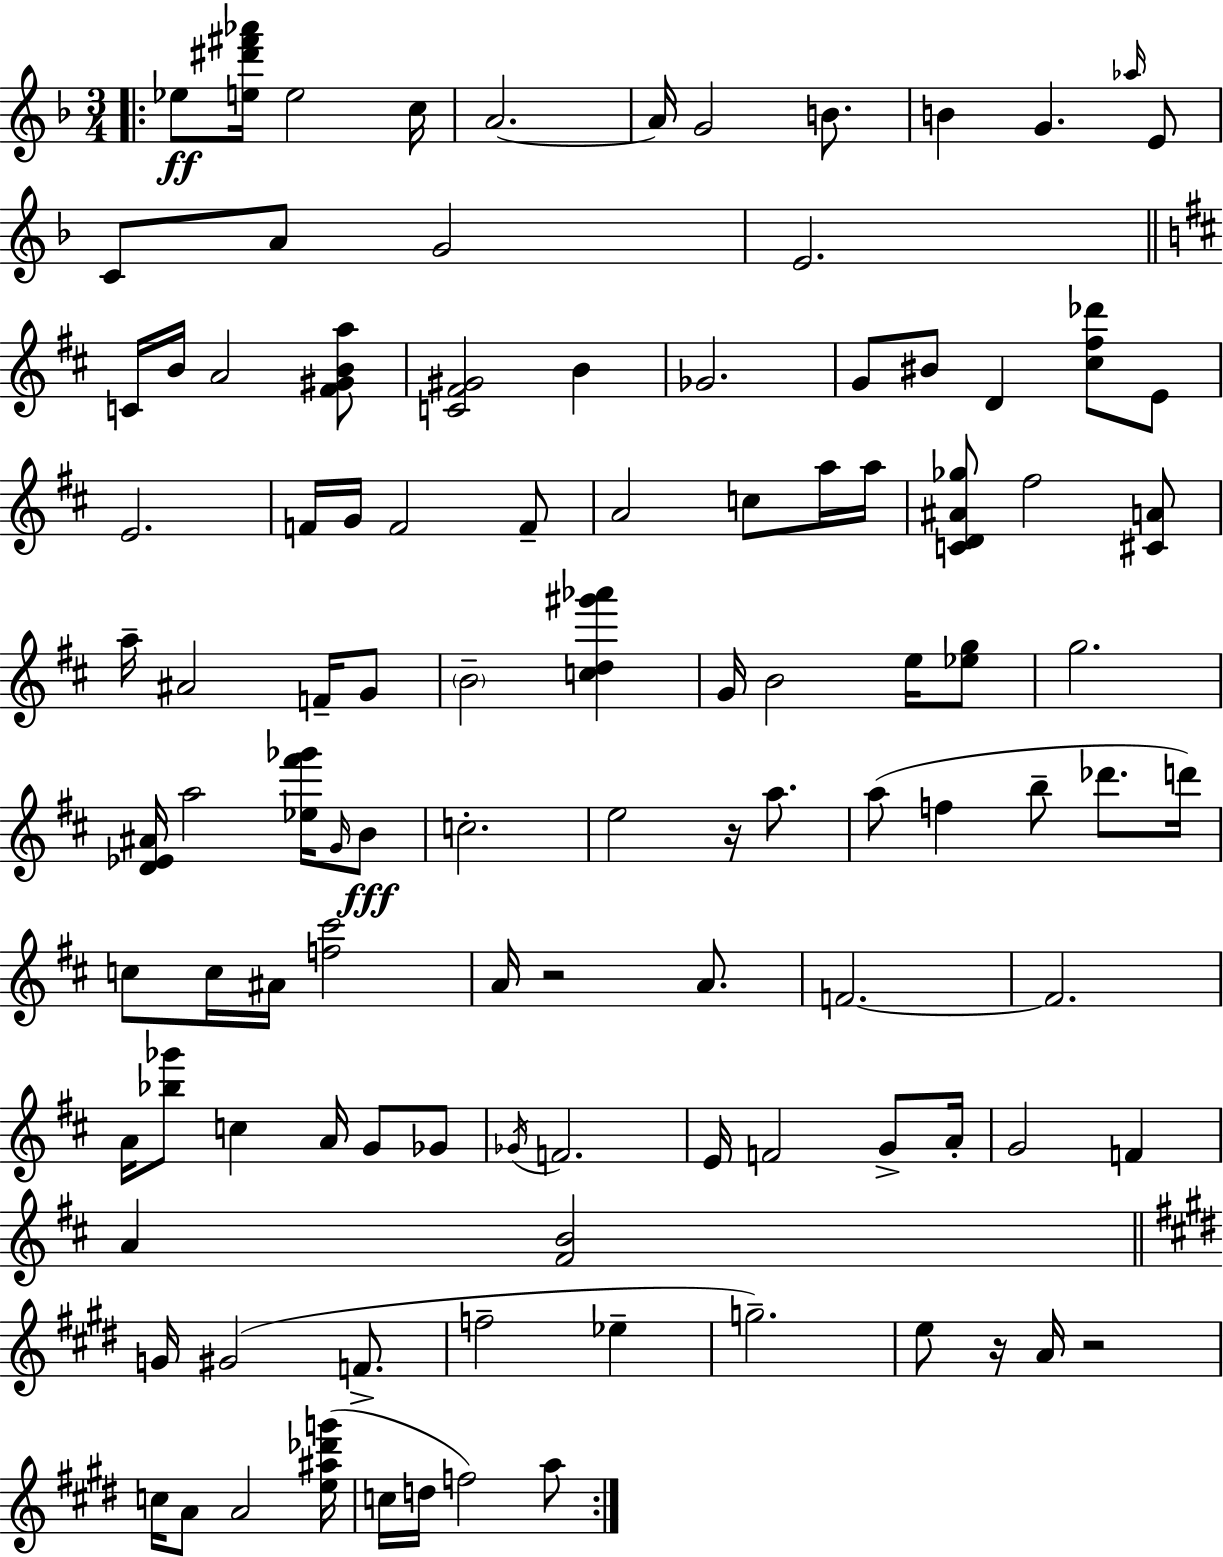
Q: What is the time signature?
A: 3/4